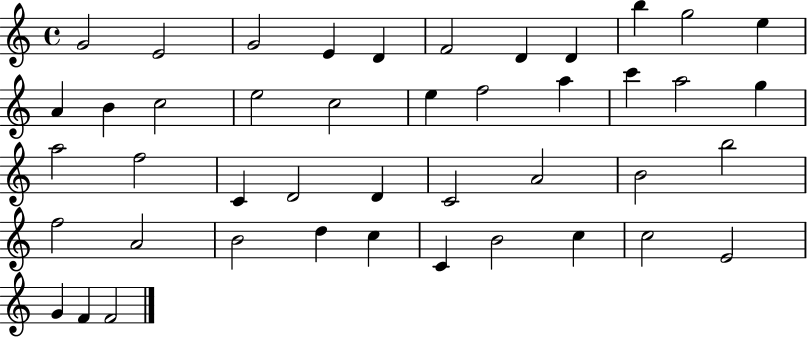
G4/h E4/h G4/h E4/q D4/q F4/h D4/q D4/q B5/q G5/h E5/q A4/q B4/q C5/h E5/h C5/h E5/q F5/h A5/q C6/q A5/h G5/q A5/h F5/h C4/q D4/h D4/q C4/h A4/h B4/h B5/h F5/h A4/h B4/h D5/q C5/q C4/q B4/h C5/q C5/h E4/h G4/q F4/q F4/h